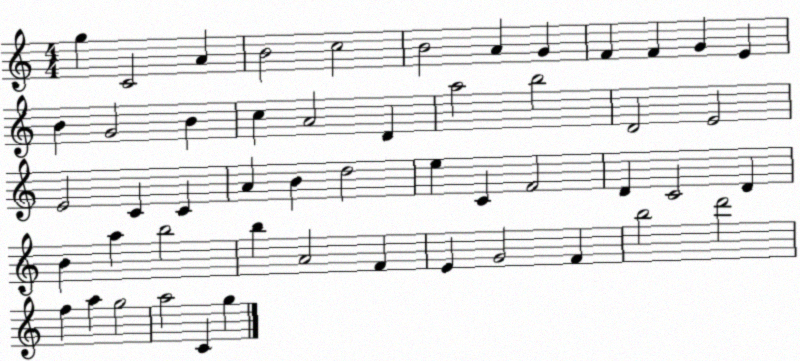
X:1
T:
M:4/4
L:1/8
K:C
g2 C4 A2 | B4 c4 | B4 A2 G2 | F2 F2 G2 E2 |
B2 G4 B2 | c2 A4 D2 | a4 b4 | D4 E4 |
E4 C2 C2 | A2 B2 d4 | e2 C2 F4 | D2 C4 D2 |
B2 a2 b4 | b2 A4 F2 | E2 G4 F2 | b4 d'4 |
f2 a2 g4 | a4 C2 g2 |]